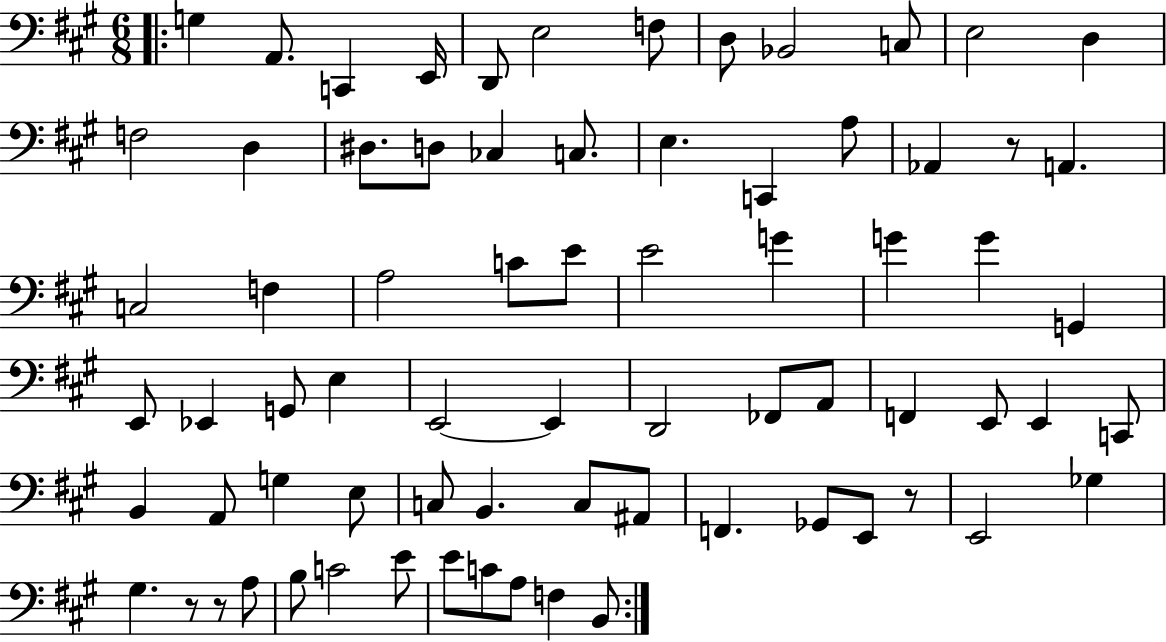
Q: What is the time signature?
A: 6/8